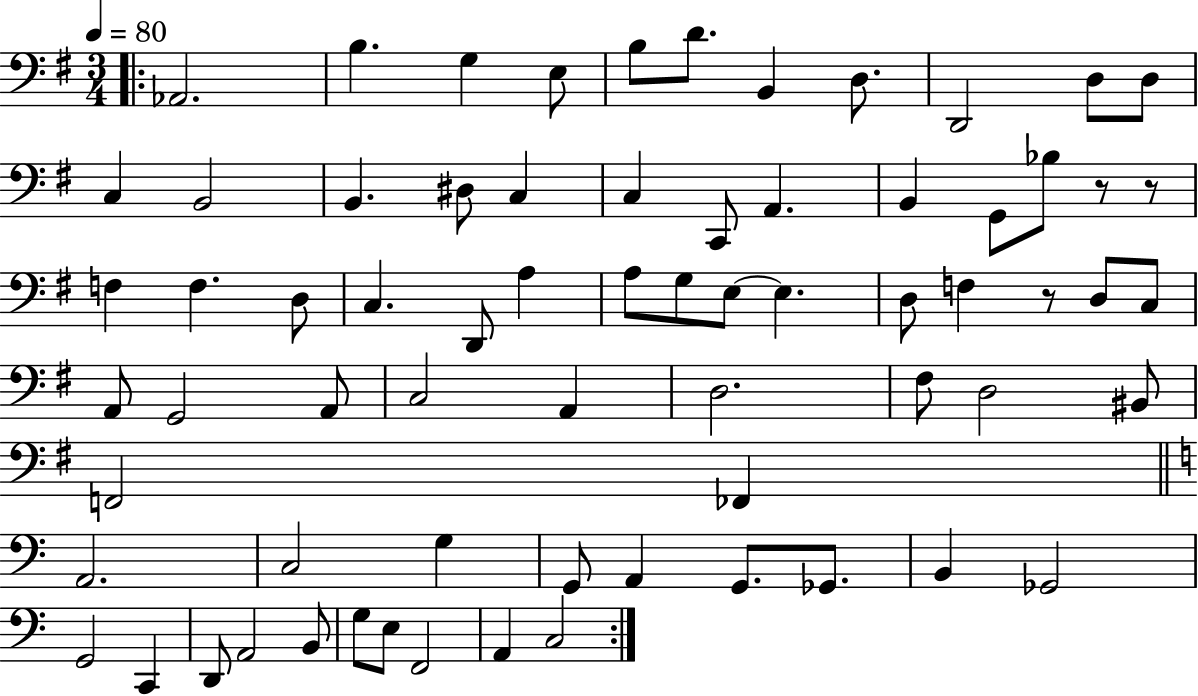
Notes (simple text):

Ab2/h. B3/q. G3/q E3/e B3/e D4/e. B2/q D3/e. D2/h D3/e D3/e C3/q B2/h B2/q. D#3/e C3/q C3/q C2/e A2/q. B2/q G2/e Bb3/e R/e R/e F3/q F3/q. D3/e C3/q. D2/e A3/q A3/e G3/e E3/e E3/q. D3/e F3/q R/e D3/e C3/e A2/e G2/h A2/e C3/h A2/q D3/h. F#3/e D3/h B#2/e F2/h Fb2/q A2/h. C3/h G3/q G2/e A2/q G2/e. Gb2/e. B2/q Gb2/h G2/h C2/q D2/e A2/h B2/e G3/e E3/e F2/h A2/q C3/h